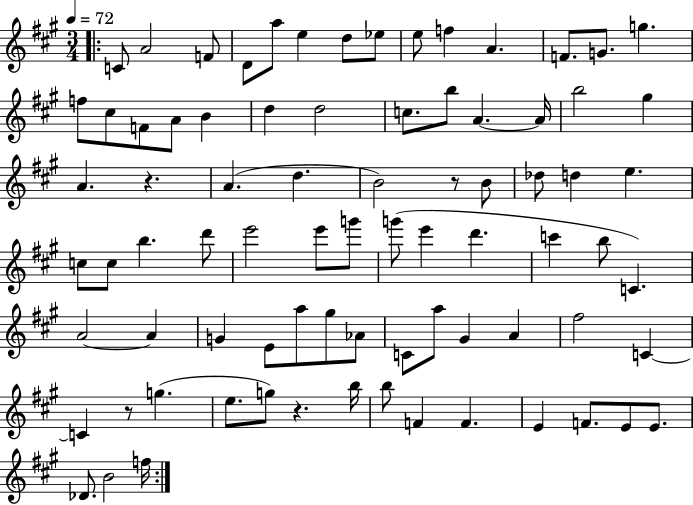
{
  \clef treble
  \numericTimeSignature
  \time 3/4
  \key a \major
  \tempo 4 = 72
  \repeat volta 2 { \bar ".|:" c'8 a'2 f'8 | d'8 a''8 e''4 d''8 ees''8 | e''8 f''4 a'4. | f'8. g'8. g''4. | \break f''8 cis''8 f'8 a'8 b'4 | d''4 d''2 | c''8. b''8 a'4.~ a'16 | b''2 gis''4 | \break a'4. r4. | a'4.( d''4. | b'2) r8 b'8 | des''8 d''4 e''4. | \break c''8 c''8 b''4. d'''8 | e'''2 e'''8 g'''8 | g'''8( e'''4 d'''4. | c'''4 b''8 c'4.) | \break a'2~ a'4 | g'4 e'8 a''8 gis''8 aes'8 | c'8 a''8 gis'4 a'4 | fis''2 c'4~ | \break c'4 r8 g''4.( | e''8. g''8) r4. b''16 | b''8 f'4 f'4. | e'4 f'8. e'8 e'8. | \break des'8. b'2 f''16 | }
}